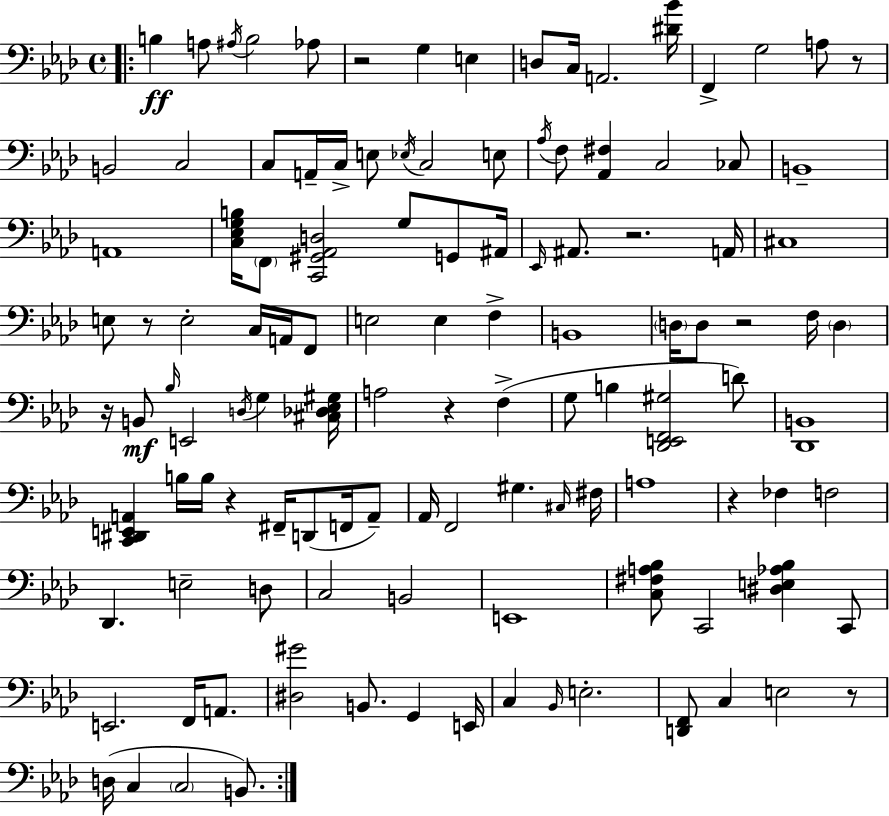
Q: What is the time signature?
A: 4/4